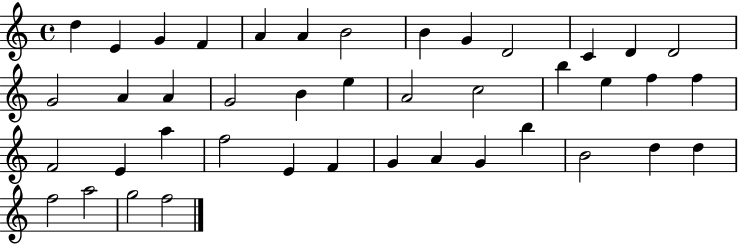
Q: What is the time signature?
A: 4/4